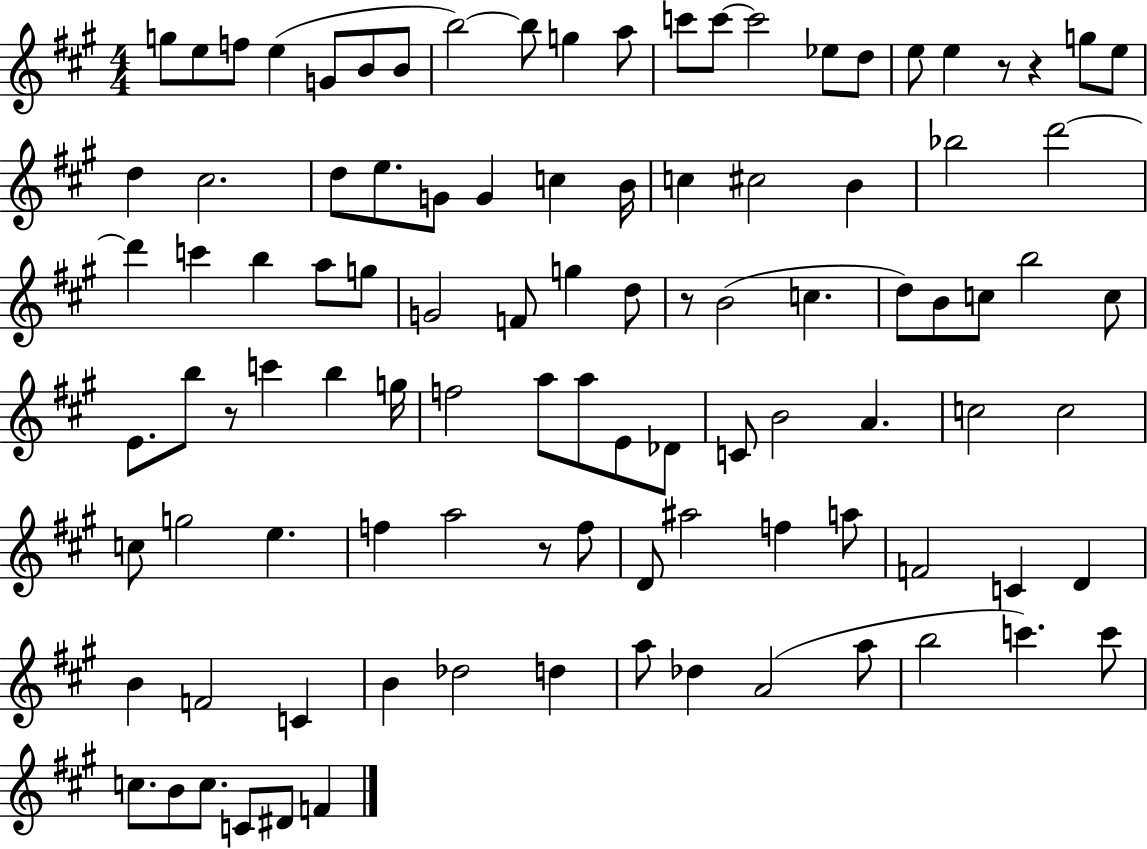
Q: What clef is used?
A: treble